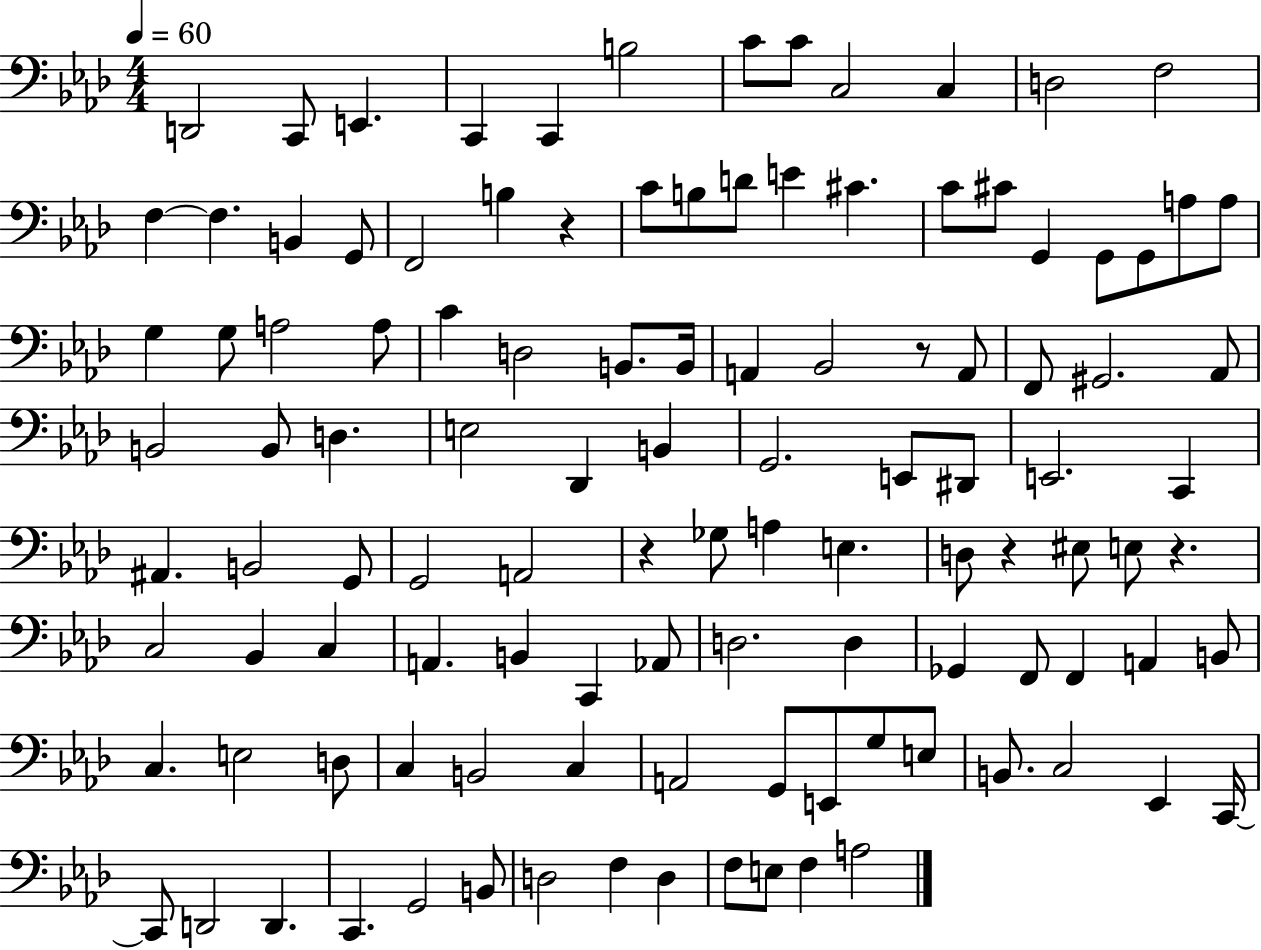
X:1
T:
M:4/4
L:1/8
Q:1/4=60
K:Ab clef=bass
=D,,4 C,, =E,,3 | C,,2 C,,2 =B,4 | C C C,4 C,2 | =D,4 F,4 |
F,2- F,3 =B,,2 G,, | F,,4 =B,2 z2 | C =B, =D =E2 ^C3 | C ^C G,,2 G,, G,, =A, =A, |
G,2 G, =A,4 =A, | C2 =D,4 =B,,3/2 =B,,/2 | =A,,2 B,,4 z =A,, | F,, ^G,,6 A,, |
=B,,4 =B,, =D,3 | =E,4 D,,2 =B,,2 | G,,6 =E,, ^D,, | =E,,6 C,,2 |
^A,,3 =B,,4 G,, | G,,4 =A,,4 | z2 _G, =A,2 =E,3 | =D, z2 ^E, =E, z3 |
C,4 B,,2 C,2 | =A,,3 =B,,2 C,,2 _A,, | =D,6 =D,2 | _G,,2 F,, F,,2 =A,,2 =B,, |
C,3 =E,4 =D, | C,2 =B,,4 C,2 | =A,,4 G,, =E,, G, =E, | =B,,3/2 C,4 E,,2 C,,/2- |
C,, =D,,4 =D,,3 | C,,3 G,,4 =B,, | =D,4 F,2 =D,2 | F, =E, F,2 =A,4 |]